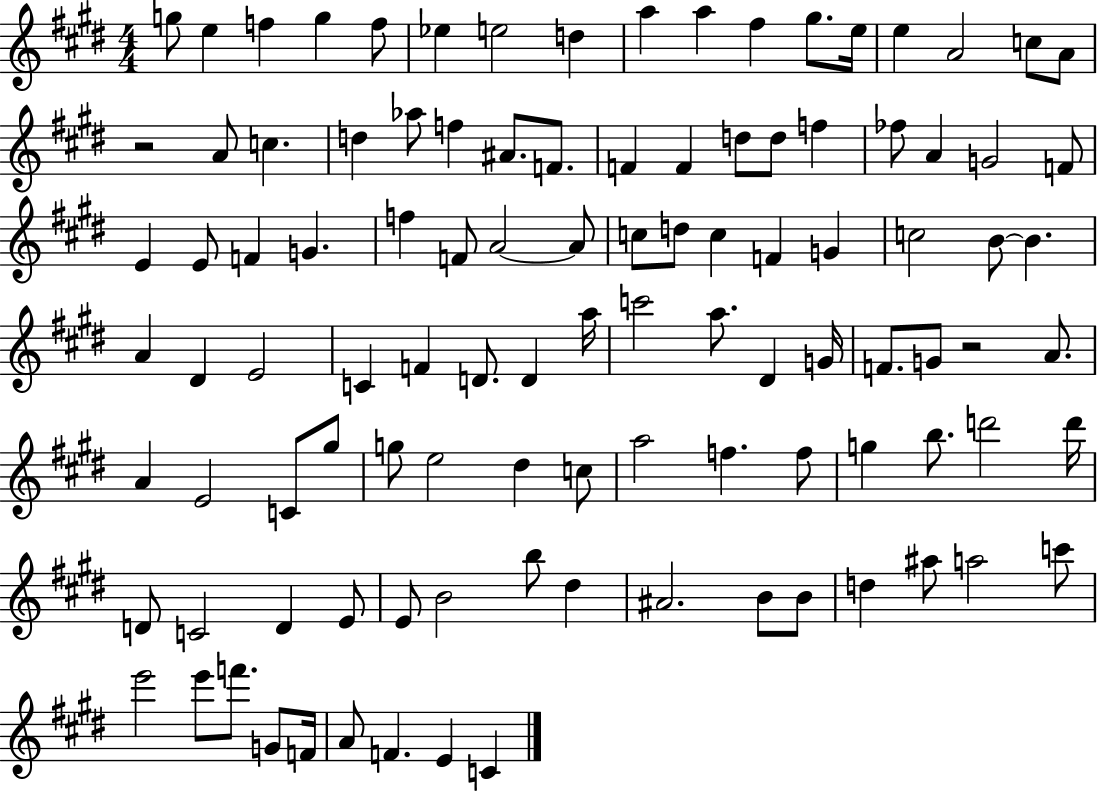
X:1
T:
M:4/4
L:1/8
K:E
=g e2 =f2 =g2 =f | _e2 =e4 =d2 | a2 a2 f2 g3/2 e/2 | e2 A4 =c A |
z4 A =c3 | =d2 _a =f2 ^A3/2 =F3/2 | =F2 =F2 =d =d =f2 | _f A2 =G4 =F |
E2 E =F2 =G3 | =f2 =F A4- A | =c =d =c2 =F2 =G2 | =c4 B- B3 |
A2 D2 E4 | =C2 =F2 =D3/2 =D2 a/2 | =c'4 a3/2 D2 =G/2 | =F3/2 =G z4 A3/2 |
A2 E4 =C g | =g e4 d2 =c | a4 =f3 =f | =g2 b3/2 =d'4 =d'/2 |
=D =C4 =D2 E | E B4 b d2 | ^A6 B B | =d2 ^a =a4 =c' |
e'4 e' =f'3/2 =G =F/2 | A =F3 E2 =C2 |]